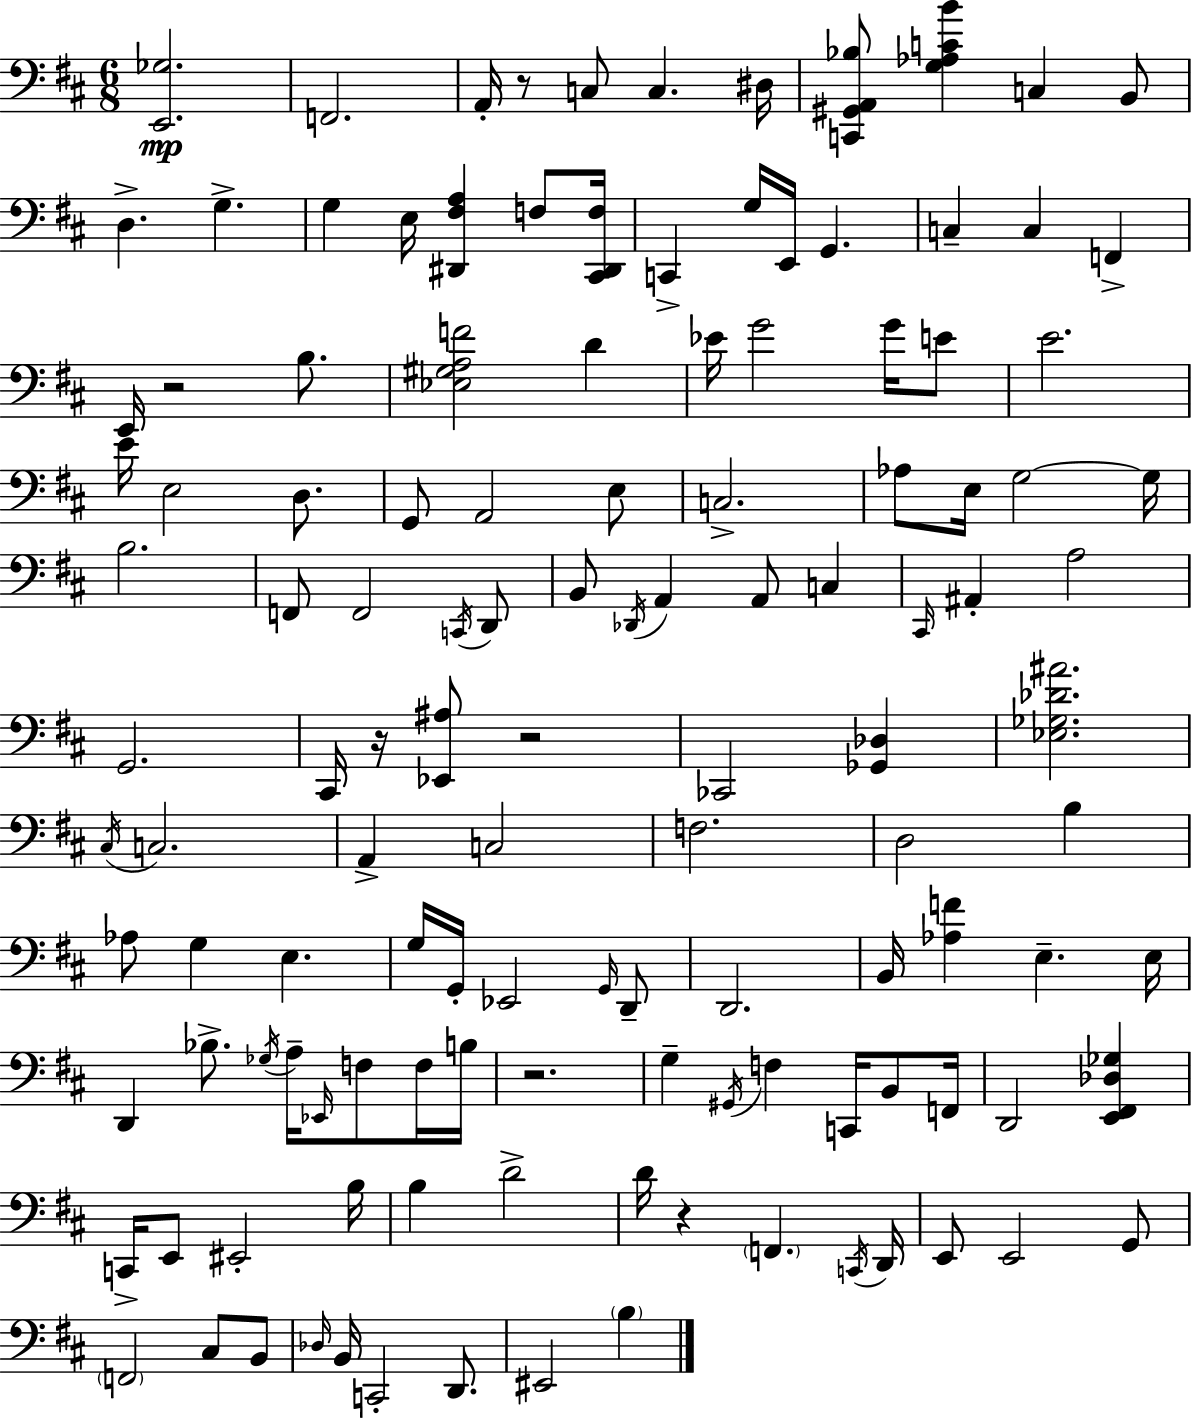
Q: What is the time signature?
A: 6/8